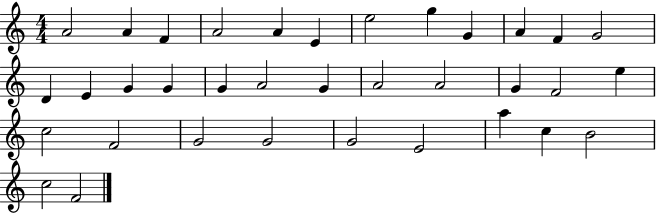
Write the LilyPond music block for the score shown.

{
  \clef treble
  \numericTimeSignature
  \time 4/4
  \key c \major
  a'2 a'4 f'4 | a'2 a'4 e'4 | e''2 g''4 g'4 | a'4 f'4 g'2 | \break d'4 e'4 g'4 g'4 | g'4 a'2 g'4 | a'2 a'2 | g'4 f'2 e''4 | \break c''2 f'2 | g'2 g'2 | g'2 e'2 | a''4 c''4 b'2 | \break c''2 f'2 | \bar "|."
}